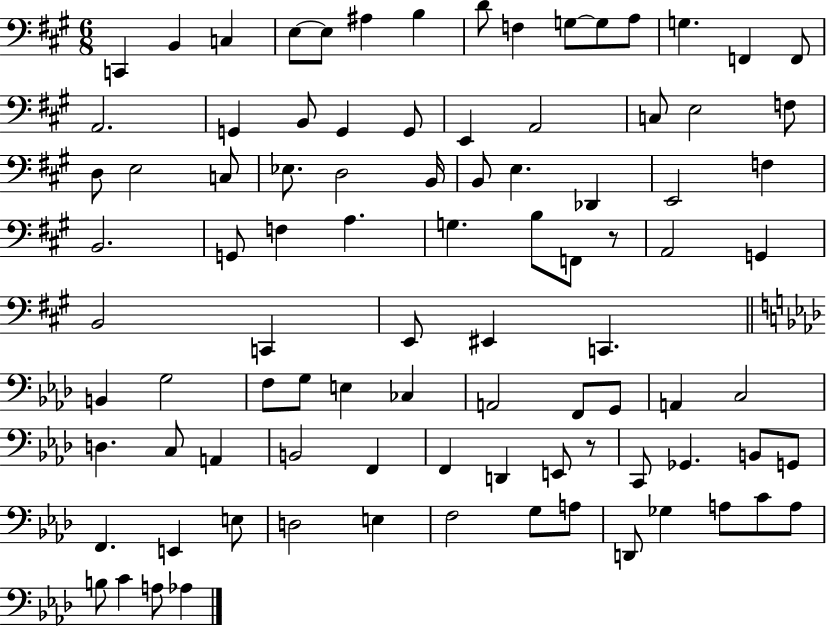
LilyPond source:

{
  \clef bass
  \numericTimeSignature
  \time 6/8
  \key a \major
  c,4 b,4 c4 | e8~ e8 ais4 b4 | d'8 f4 g8~ g8 a8 | g4. f,4 f,8 | \break a,2. | g,4 b,8 g,4 g,8 | e,4 a,2 | c8 e2 f8 | \break d8 e2 c8 | ees8. d2 b,16 | b,8 e4. des,4 | e,2 f4 | \break b,2. | g,8 f4 a4. | g4. b8 f,8 r8 | a,2 g,4 | \break b,2 c,4 | e,8 eis,4 c,4. | \bar "||" \break \key f \minor b,4 g2 | f8 g8 e4 ces4 | a,2 f,8 g,8 | a,4 c2 | \break d4. c8 a,4 | b,2 f,4 | f,4 d,4 e,8 r8 | c,8 ges,4. b,8 g,8 | \break f,4. e,4 e8 | d2 e4 | f2 g8 a8 | d,8 ges4 a8 c'8 a8 | \break b8 c'4 a8 aes4 | \bar "|."
}